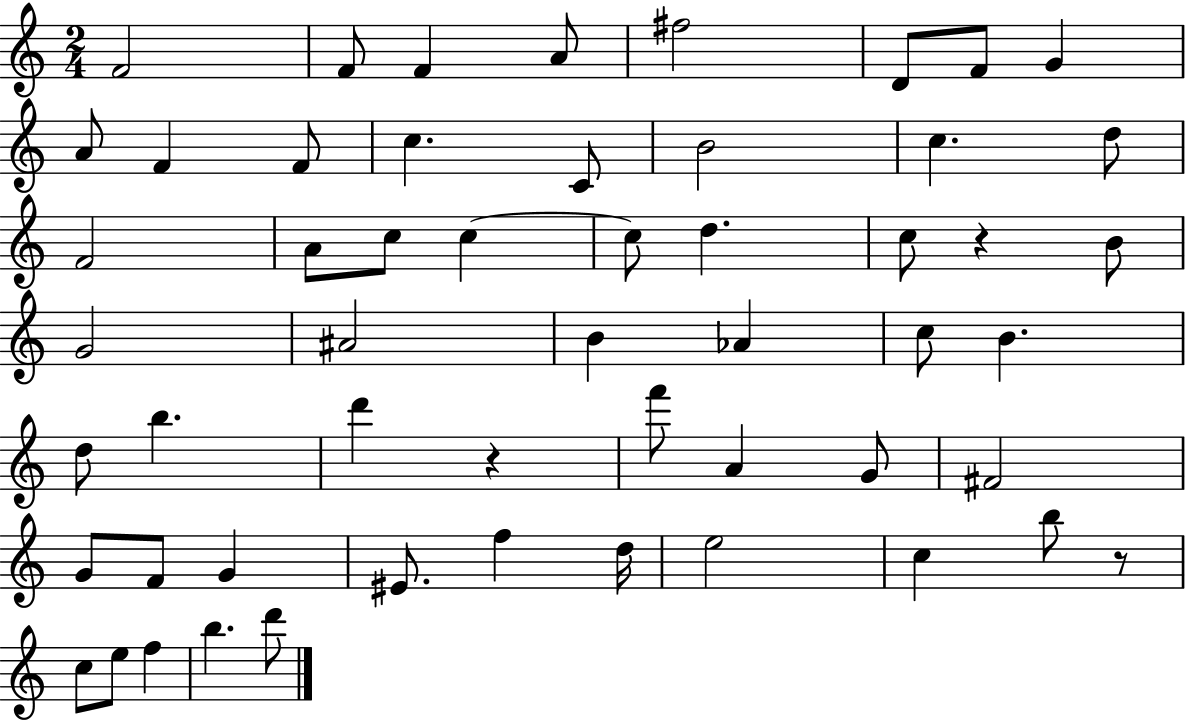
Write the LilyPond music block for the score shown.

{
  \clef treble
  \numericTimeSignature
  \time 2/4
  \key c \major
  f'2 | f'8 f'4 a'8 | fis''2 | d'8 f'8 g'4 | \break a'8 f'4 f'8 | c''4. c'8 | b'2 | c''4. d''8 | \break f'2 | a'8 c''8 c''4~ | c''8 d''4. | c''8 r4 b'8 | \break g'2 | ais'2 | b'4 aes'4 | c''8 b'4. | \break d''8 b''4. | d'''4 r4 | f'''8 a'4 g'8 | fis'2 | \break g'8 f'8 g'4 | eis'8. f''4 d''16 | e''2 | c''4 b''8 r8 | \break c''8 e''8 f''4 | b''4. d'''8 | \bar "|."
}